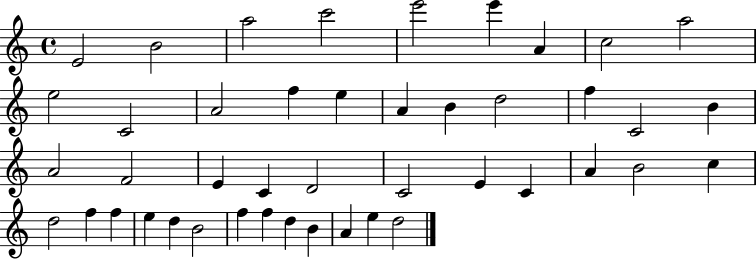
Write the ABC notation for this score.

X:1
T:
M:C
L:1/8
K:C
E4 B4 | a4 c'4 | e'4 e'2 A2 | c4 a4 |
e4 C4 | A4 f2 e2 | A2 B2 d4 | f2 C4 B2 |
A4 F4 | E2 C2 D4 | C4 E2 C2 | A2 B4 c2 |
d4 f2 f2 | e2 d2 B4 | f2 f2 d2 B2 | A2 e2 d4 |]